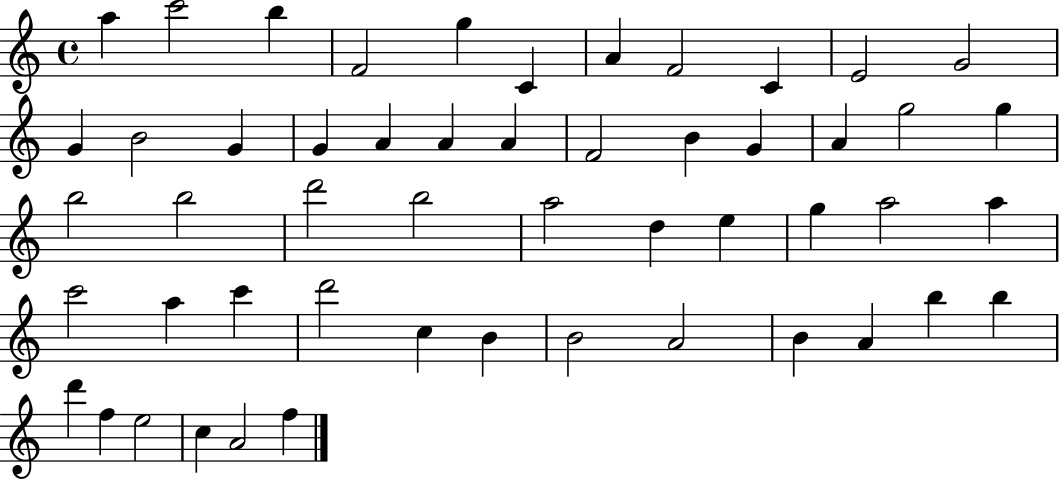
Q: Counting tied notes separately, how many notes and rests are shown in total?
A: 52